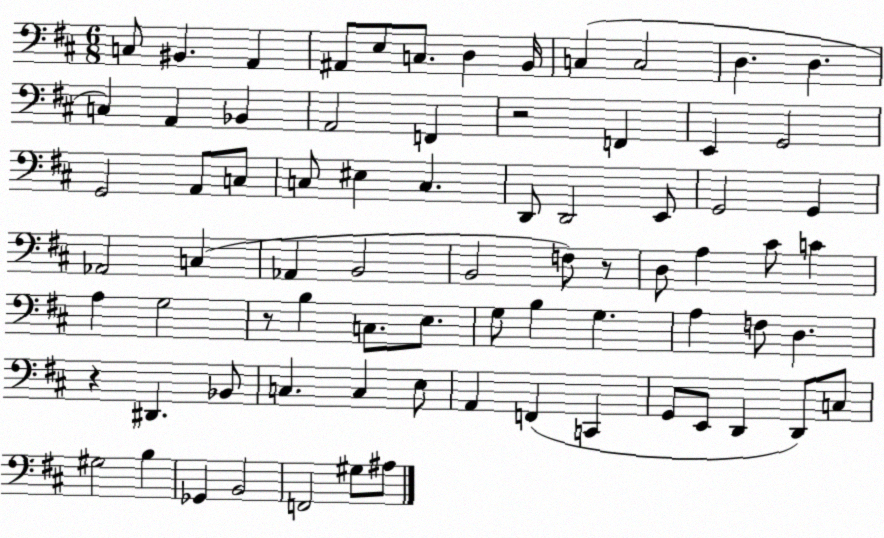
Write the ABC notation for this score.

X:1
T:
M:6/8
L:1/8
K:D clef=bass
=C, ^B,,3 A,,2 | ^A,, E, =C,3/2 D,2 B,,/2 | (=C,2 =C,4 | D,3 D,3 |
=C,2) A,,2 _B,,2 | A,,4 =F,,2 | z4 =F,,2 | E,,2 G,,4 |
G,,4 A,, =C, | =C, ^E,2 =C,3 | D,, D,,4 E,, | G,,4 G,,2 |
_A,,4 (=C,2 | _A,,2 B,,4 | B,,4 =F,) z | D, A,2 C =C2 |
A,2 G,4 | z B,2 =C,3/2 E,3/2 | G, B,2 G,3 | A,2 =F, D,3 |
z2 ^D,,3 _B,, | =C,3 =C,2 E, | A,,2 (=F,,2 =C,,2 | G,, E,, D,,2 D,,) =C, |
^G,4 B,2 | _G,,2 B,,4 | =F,,4 ^G, ^A, |]